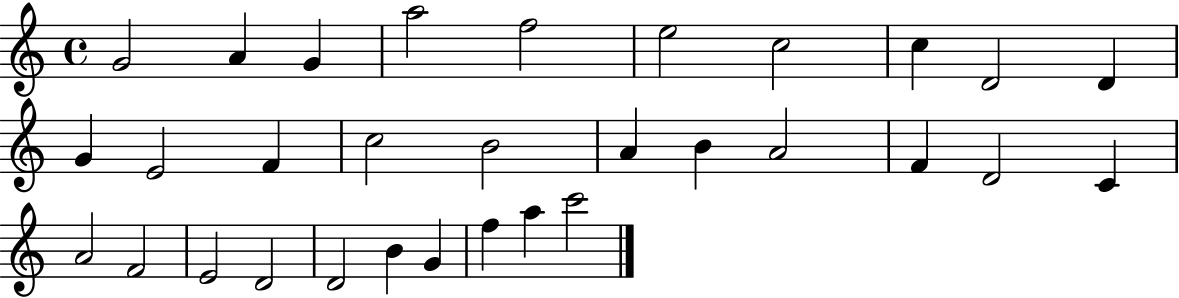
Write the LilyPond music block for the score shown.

{
  \clef treble
  \time 4/4
  \defaultTimeSignature
  \key c \major
  g'2 a'4 g'4 | a''2 f''2 | e''2 c''2 | c''4 d'2 d'4 | \break g'4 e'2 f'4 | c''2 b'2 | a'4 b'4 a'2 | f'4 d'2 c'4 | \break a'2 f'2 | e'2 d'2 | d'2 b'4 g'4 | f''4 a''4 c'''2 | \break \bar "|."
}